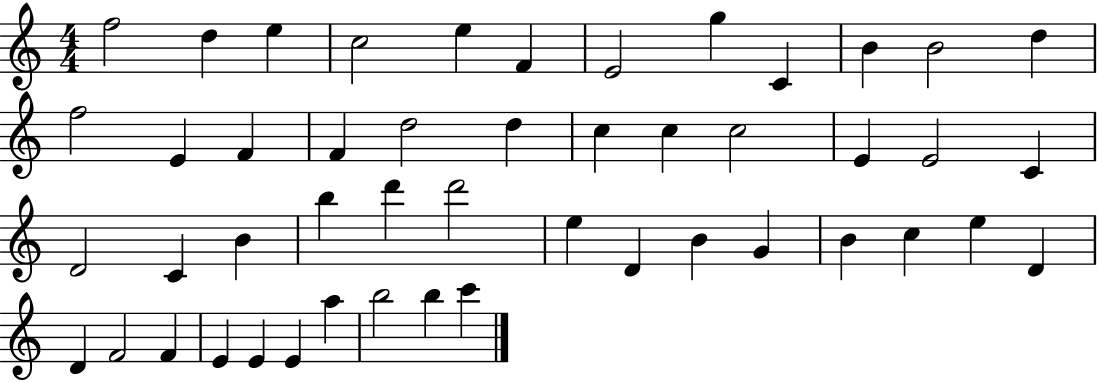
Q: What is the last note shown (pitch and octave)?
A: C6